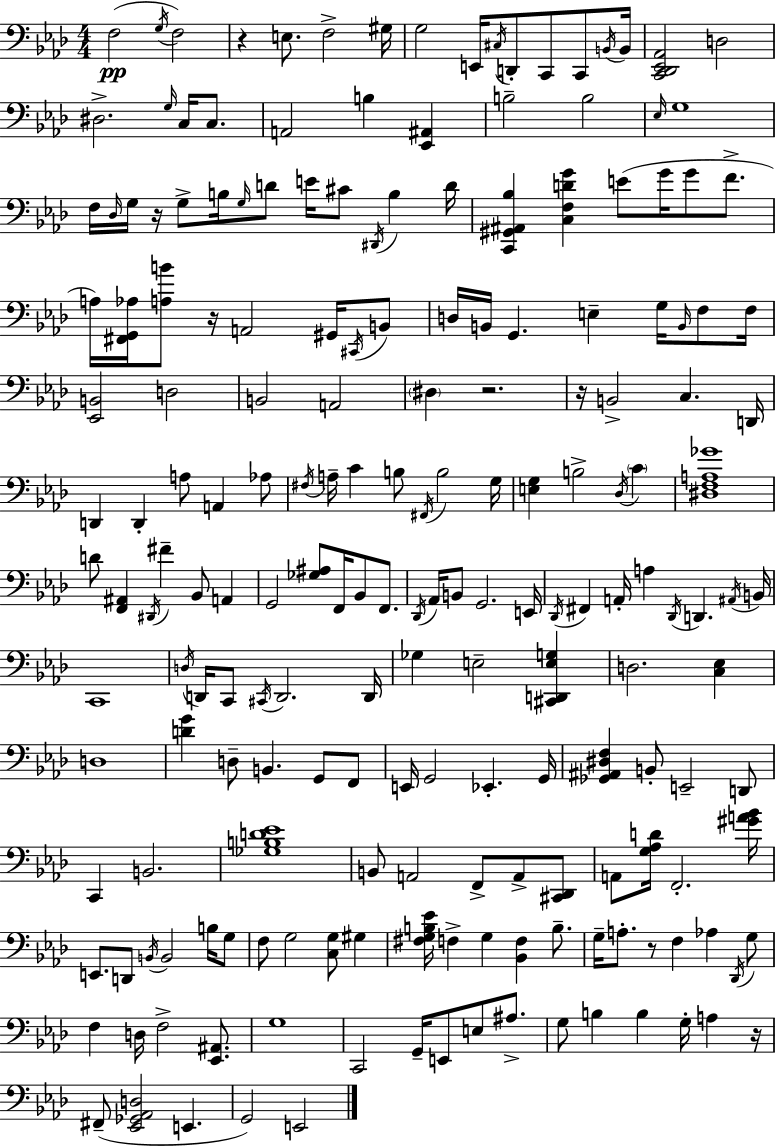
F3/h {G3/s} F3/h R/q E3/e. F3/h G#3/s G3/h E2/s {C#3/s} D2/e C2/e C2/e {B2/s} B2/s [C2,Db2,Eb2,Ab2]/h D3/h D#3/h. {G3/s} C3/s C3/e. A2/h B3/q [Eb2,A#2]/q B3/h B3/h {Eb3/s} G3/w F3/s {Db3/s} G3/s R/s G3/e B3/s {G3/s} D4/e E4/s C#4/e {D#2/s} B3/q D4/s [C2,G#2,A#2,Bb3]/q [C3,F3,D4,G4]/q E4/e G4/s G4/e F4/e. A3/s [F#2,G2,Ab3]/s [A3,B4]/e R/s A2/h G#2/s {C#2/s} B2/e D3/s B2/s G2/q. E3/q G3/s {B2/s} F3/e F3/s [Eb2,B2]/h D3/h B2/h A2/h D#3/q R/h. R/s B2/h C3/q. D2/s D2/q D2/q A3/e A2/q Ab3/e {F#3/s} A3/s C4/q B3/e {F#2/s} B3/h G3/s [E3,G3]/q B3/h {Db3/s} C4/q [D#3,F3,A3,Gb4]/w D4/e [F2,A#2]/q {D#2/s} F#4/q Bb2/e A2/q G2/h [Gb3,A#3]/e F2/s Bb2/e F2/e. {Db2/s} Ab2/s B2/e G2/h. E2/s {Db2/s} F#2/q A2/s A3/q {Db2/s} D2/q. {A#2/s} B2/s C2/w {D3/s} D2/s C2/e {C#2/s} D2/h. D2/s Gb3/q E3/h [C#2,D2,E3,G3]/q D3/h. [C3,Eb3]/q D3/w [D4,G4]/q D3/e B2/q. G2/e F2/e E2/s G2/h Eb2/q. G2/s [Gb2,A#2,D#3,F3]/q B2/e E2/h D2/e C2/q B2/h. [Gb3,B3,D4,Eb4]/w B2/e A2/h F2/e A2/e [C#2,Db2]/e A2/e [G3,Ab3,D4]/s F2/h. [G#4,A4,Bb4]/s E2/e. D2/e {B2/s} B2/h B3/s G3/e F3/e G3/h [C3,G3]/e G#3/q [F#3,G3,B3,Eb4]/s F3/q G3/q [Bb2,F3]/q B3/e. G3/s A3/e. R/e F3/q Ab3/q {Db2/s} G3/e F3/q D3/s F3/h [Eb2,A#2]/e. G3/w C2/h G2/s E2/e E3/e A#3/e. G3/e B3/q B3/q G3/s A3/q R/s F#2/e [Eb2,Gb2,Ab2,D3]/h E2/q. G2/h E2/h